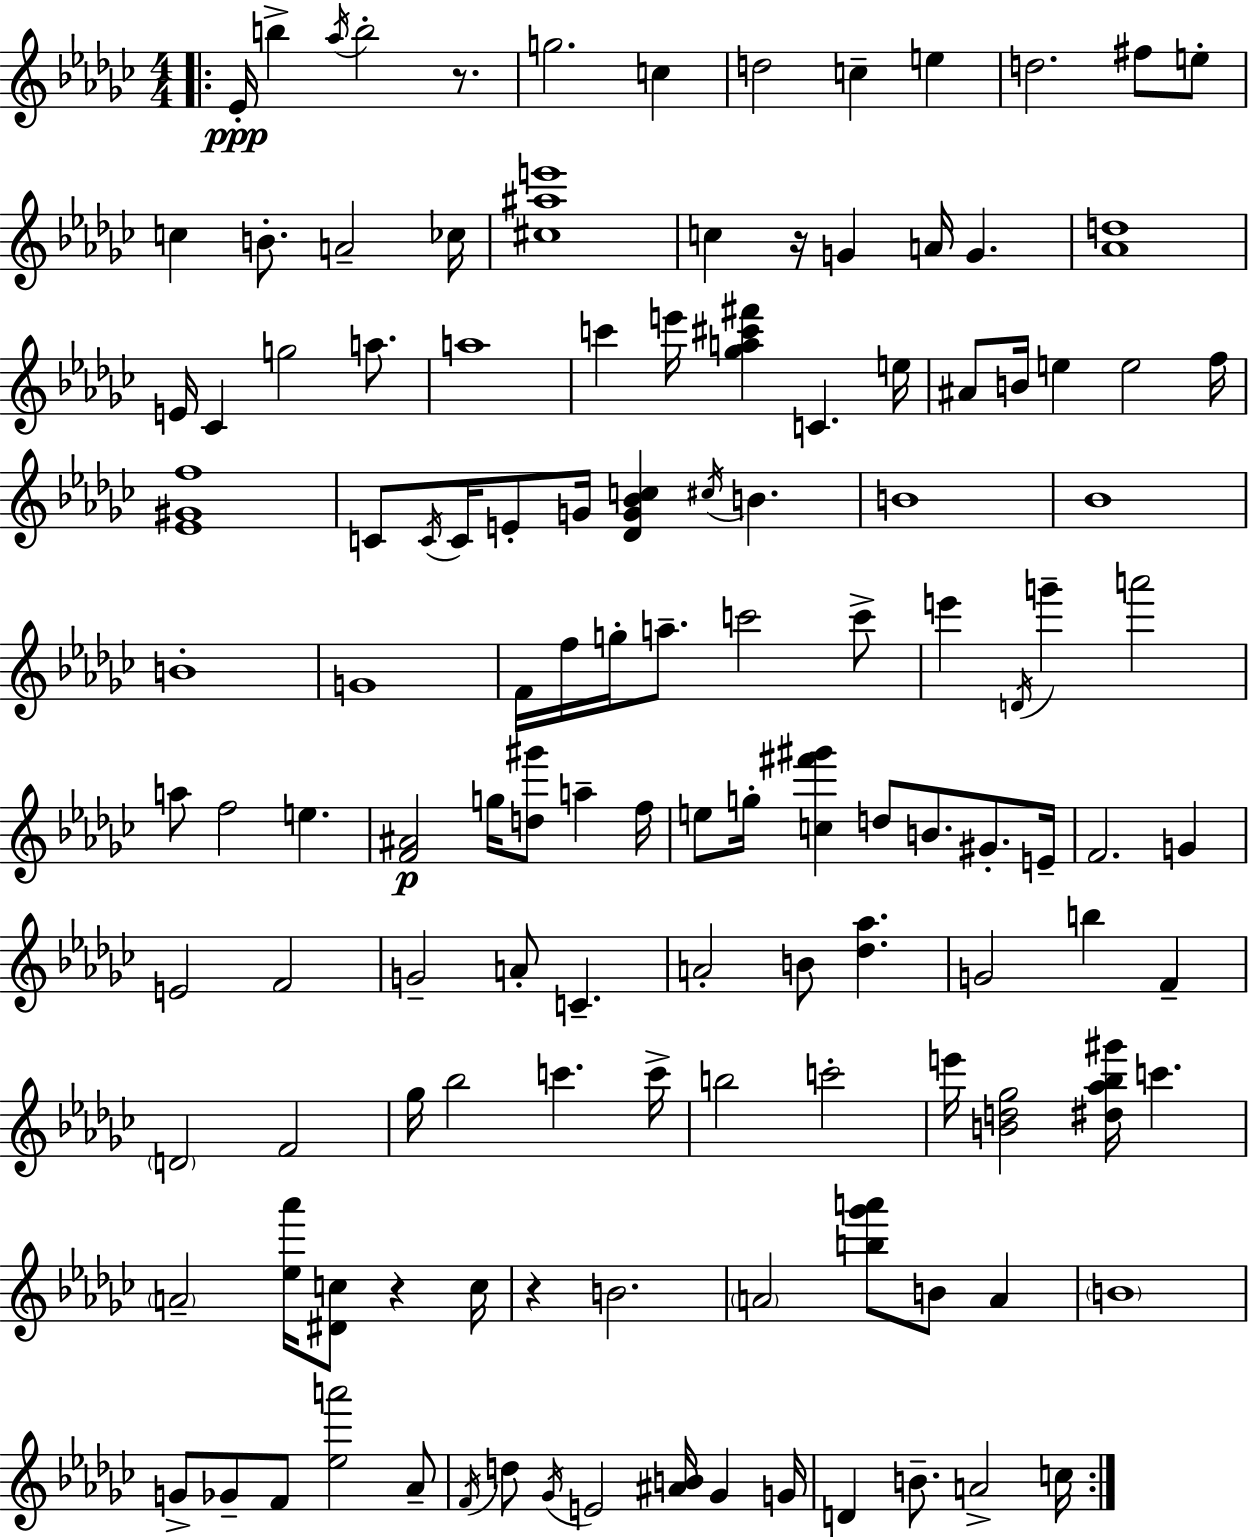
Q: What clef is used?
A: treble